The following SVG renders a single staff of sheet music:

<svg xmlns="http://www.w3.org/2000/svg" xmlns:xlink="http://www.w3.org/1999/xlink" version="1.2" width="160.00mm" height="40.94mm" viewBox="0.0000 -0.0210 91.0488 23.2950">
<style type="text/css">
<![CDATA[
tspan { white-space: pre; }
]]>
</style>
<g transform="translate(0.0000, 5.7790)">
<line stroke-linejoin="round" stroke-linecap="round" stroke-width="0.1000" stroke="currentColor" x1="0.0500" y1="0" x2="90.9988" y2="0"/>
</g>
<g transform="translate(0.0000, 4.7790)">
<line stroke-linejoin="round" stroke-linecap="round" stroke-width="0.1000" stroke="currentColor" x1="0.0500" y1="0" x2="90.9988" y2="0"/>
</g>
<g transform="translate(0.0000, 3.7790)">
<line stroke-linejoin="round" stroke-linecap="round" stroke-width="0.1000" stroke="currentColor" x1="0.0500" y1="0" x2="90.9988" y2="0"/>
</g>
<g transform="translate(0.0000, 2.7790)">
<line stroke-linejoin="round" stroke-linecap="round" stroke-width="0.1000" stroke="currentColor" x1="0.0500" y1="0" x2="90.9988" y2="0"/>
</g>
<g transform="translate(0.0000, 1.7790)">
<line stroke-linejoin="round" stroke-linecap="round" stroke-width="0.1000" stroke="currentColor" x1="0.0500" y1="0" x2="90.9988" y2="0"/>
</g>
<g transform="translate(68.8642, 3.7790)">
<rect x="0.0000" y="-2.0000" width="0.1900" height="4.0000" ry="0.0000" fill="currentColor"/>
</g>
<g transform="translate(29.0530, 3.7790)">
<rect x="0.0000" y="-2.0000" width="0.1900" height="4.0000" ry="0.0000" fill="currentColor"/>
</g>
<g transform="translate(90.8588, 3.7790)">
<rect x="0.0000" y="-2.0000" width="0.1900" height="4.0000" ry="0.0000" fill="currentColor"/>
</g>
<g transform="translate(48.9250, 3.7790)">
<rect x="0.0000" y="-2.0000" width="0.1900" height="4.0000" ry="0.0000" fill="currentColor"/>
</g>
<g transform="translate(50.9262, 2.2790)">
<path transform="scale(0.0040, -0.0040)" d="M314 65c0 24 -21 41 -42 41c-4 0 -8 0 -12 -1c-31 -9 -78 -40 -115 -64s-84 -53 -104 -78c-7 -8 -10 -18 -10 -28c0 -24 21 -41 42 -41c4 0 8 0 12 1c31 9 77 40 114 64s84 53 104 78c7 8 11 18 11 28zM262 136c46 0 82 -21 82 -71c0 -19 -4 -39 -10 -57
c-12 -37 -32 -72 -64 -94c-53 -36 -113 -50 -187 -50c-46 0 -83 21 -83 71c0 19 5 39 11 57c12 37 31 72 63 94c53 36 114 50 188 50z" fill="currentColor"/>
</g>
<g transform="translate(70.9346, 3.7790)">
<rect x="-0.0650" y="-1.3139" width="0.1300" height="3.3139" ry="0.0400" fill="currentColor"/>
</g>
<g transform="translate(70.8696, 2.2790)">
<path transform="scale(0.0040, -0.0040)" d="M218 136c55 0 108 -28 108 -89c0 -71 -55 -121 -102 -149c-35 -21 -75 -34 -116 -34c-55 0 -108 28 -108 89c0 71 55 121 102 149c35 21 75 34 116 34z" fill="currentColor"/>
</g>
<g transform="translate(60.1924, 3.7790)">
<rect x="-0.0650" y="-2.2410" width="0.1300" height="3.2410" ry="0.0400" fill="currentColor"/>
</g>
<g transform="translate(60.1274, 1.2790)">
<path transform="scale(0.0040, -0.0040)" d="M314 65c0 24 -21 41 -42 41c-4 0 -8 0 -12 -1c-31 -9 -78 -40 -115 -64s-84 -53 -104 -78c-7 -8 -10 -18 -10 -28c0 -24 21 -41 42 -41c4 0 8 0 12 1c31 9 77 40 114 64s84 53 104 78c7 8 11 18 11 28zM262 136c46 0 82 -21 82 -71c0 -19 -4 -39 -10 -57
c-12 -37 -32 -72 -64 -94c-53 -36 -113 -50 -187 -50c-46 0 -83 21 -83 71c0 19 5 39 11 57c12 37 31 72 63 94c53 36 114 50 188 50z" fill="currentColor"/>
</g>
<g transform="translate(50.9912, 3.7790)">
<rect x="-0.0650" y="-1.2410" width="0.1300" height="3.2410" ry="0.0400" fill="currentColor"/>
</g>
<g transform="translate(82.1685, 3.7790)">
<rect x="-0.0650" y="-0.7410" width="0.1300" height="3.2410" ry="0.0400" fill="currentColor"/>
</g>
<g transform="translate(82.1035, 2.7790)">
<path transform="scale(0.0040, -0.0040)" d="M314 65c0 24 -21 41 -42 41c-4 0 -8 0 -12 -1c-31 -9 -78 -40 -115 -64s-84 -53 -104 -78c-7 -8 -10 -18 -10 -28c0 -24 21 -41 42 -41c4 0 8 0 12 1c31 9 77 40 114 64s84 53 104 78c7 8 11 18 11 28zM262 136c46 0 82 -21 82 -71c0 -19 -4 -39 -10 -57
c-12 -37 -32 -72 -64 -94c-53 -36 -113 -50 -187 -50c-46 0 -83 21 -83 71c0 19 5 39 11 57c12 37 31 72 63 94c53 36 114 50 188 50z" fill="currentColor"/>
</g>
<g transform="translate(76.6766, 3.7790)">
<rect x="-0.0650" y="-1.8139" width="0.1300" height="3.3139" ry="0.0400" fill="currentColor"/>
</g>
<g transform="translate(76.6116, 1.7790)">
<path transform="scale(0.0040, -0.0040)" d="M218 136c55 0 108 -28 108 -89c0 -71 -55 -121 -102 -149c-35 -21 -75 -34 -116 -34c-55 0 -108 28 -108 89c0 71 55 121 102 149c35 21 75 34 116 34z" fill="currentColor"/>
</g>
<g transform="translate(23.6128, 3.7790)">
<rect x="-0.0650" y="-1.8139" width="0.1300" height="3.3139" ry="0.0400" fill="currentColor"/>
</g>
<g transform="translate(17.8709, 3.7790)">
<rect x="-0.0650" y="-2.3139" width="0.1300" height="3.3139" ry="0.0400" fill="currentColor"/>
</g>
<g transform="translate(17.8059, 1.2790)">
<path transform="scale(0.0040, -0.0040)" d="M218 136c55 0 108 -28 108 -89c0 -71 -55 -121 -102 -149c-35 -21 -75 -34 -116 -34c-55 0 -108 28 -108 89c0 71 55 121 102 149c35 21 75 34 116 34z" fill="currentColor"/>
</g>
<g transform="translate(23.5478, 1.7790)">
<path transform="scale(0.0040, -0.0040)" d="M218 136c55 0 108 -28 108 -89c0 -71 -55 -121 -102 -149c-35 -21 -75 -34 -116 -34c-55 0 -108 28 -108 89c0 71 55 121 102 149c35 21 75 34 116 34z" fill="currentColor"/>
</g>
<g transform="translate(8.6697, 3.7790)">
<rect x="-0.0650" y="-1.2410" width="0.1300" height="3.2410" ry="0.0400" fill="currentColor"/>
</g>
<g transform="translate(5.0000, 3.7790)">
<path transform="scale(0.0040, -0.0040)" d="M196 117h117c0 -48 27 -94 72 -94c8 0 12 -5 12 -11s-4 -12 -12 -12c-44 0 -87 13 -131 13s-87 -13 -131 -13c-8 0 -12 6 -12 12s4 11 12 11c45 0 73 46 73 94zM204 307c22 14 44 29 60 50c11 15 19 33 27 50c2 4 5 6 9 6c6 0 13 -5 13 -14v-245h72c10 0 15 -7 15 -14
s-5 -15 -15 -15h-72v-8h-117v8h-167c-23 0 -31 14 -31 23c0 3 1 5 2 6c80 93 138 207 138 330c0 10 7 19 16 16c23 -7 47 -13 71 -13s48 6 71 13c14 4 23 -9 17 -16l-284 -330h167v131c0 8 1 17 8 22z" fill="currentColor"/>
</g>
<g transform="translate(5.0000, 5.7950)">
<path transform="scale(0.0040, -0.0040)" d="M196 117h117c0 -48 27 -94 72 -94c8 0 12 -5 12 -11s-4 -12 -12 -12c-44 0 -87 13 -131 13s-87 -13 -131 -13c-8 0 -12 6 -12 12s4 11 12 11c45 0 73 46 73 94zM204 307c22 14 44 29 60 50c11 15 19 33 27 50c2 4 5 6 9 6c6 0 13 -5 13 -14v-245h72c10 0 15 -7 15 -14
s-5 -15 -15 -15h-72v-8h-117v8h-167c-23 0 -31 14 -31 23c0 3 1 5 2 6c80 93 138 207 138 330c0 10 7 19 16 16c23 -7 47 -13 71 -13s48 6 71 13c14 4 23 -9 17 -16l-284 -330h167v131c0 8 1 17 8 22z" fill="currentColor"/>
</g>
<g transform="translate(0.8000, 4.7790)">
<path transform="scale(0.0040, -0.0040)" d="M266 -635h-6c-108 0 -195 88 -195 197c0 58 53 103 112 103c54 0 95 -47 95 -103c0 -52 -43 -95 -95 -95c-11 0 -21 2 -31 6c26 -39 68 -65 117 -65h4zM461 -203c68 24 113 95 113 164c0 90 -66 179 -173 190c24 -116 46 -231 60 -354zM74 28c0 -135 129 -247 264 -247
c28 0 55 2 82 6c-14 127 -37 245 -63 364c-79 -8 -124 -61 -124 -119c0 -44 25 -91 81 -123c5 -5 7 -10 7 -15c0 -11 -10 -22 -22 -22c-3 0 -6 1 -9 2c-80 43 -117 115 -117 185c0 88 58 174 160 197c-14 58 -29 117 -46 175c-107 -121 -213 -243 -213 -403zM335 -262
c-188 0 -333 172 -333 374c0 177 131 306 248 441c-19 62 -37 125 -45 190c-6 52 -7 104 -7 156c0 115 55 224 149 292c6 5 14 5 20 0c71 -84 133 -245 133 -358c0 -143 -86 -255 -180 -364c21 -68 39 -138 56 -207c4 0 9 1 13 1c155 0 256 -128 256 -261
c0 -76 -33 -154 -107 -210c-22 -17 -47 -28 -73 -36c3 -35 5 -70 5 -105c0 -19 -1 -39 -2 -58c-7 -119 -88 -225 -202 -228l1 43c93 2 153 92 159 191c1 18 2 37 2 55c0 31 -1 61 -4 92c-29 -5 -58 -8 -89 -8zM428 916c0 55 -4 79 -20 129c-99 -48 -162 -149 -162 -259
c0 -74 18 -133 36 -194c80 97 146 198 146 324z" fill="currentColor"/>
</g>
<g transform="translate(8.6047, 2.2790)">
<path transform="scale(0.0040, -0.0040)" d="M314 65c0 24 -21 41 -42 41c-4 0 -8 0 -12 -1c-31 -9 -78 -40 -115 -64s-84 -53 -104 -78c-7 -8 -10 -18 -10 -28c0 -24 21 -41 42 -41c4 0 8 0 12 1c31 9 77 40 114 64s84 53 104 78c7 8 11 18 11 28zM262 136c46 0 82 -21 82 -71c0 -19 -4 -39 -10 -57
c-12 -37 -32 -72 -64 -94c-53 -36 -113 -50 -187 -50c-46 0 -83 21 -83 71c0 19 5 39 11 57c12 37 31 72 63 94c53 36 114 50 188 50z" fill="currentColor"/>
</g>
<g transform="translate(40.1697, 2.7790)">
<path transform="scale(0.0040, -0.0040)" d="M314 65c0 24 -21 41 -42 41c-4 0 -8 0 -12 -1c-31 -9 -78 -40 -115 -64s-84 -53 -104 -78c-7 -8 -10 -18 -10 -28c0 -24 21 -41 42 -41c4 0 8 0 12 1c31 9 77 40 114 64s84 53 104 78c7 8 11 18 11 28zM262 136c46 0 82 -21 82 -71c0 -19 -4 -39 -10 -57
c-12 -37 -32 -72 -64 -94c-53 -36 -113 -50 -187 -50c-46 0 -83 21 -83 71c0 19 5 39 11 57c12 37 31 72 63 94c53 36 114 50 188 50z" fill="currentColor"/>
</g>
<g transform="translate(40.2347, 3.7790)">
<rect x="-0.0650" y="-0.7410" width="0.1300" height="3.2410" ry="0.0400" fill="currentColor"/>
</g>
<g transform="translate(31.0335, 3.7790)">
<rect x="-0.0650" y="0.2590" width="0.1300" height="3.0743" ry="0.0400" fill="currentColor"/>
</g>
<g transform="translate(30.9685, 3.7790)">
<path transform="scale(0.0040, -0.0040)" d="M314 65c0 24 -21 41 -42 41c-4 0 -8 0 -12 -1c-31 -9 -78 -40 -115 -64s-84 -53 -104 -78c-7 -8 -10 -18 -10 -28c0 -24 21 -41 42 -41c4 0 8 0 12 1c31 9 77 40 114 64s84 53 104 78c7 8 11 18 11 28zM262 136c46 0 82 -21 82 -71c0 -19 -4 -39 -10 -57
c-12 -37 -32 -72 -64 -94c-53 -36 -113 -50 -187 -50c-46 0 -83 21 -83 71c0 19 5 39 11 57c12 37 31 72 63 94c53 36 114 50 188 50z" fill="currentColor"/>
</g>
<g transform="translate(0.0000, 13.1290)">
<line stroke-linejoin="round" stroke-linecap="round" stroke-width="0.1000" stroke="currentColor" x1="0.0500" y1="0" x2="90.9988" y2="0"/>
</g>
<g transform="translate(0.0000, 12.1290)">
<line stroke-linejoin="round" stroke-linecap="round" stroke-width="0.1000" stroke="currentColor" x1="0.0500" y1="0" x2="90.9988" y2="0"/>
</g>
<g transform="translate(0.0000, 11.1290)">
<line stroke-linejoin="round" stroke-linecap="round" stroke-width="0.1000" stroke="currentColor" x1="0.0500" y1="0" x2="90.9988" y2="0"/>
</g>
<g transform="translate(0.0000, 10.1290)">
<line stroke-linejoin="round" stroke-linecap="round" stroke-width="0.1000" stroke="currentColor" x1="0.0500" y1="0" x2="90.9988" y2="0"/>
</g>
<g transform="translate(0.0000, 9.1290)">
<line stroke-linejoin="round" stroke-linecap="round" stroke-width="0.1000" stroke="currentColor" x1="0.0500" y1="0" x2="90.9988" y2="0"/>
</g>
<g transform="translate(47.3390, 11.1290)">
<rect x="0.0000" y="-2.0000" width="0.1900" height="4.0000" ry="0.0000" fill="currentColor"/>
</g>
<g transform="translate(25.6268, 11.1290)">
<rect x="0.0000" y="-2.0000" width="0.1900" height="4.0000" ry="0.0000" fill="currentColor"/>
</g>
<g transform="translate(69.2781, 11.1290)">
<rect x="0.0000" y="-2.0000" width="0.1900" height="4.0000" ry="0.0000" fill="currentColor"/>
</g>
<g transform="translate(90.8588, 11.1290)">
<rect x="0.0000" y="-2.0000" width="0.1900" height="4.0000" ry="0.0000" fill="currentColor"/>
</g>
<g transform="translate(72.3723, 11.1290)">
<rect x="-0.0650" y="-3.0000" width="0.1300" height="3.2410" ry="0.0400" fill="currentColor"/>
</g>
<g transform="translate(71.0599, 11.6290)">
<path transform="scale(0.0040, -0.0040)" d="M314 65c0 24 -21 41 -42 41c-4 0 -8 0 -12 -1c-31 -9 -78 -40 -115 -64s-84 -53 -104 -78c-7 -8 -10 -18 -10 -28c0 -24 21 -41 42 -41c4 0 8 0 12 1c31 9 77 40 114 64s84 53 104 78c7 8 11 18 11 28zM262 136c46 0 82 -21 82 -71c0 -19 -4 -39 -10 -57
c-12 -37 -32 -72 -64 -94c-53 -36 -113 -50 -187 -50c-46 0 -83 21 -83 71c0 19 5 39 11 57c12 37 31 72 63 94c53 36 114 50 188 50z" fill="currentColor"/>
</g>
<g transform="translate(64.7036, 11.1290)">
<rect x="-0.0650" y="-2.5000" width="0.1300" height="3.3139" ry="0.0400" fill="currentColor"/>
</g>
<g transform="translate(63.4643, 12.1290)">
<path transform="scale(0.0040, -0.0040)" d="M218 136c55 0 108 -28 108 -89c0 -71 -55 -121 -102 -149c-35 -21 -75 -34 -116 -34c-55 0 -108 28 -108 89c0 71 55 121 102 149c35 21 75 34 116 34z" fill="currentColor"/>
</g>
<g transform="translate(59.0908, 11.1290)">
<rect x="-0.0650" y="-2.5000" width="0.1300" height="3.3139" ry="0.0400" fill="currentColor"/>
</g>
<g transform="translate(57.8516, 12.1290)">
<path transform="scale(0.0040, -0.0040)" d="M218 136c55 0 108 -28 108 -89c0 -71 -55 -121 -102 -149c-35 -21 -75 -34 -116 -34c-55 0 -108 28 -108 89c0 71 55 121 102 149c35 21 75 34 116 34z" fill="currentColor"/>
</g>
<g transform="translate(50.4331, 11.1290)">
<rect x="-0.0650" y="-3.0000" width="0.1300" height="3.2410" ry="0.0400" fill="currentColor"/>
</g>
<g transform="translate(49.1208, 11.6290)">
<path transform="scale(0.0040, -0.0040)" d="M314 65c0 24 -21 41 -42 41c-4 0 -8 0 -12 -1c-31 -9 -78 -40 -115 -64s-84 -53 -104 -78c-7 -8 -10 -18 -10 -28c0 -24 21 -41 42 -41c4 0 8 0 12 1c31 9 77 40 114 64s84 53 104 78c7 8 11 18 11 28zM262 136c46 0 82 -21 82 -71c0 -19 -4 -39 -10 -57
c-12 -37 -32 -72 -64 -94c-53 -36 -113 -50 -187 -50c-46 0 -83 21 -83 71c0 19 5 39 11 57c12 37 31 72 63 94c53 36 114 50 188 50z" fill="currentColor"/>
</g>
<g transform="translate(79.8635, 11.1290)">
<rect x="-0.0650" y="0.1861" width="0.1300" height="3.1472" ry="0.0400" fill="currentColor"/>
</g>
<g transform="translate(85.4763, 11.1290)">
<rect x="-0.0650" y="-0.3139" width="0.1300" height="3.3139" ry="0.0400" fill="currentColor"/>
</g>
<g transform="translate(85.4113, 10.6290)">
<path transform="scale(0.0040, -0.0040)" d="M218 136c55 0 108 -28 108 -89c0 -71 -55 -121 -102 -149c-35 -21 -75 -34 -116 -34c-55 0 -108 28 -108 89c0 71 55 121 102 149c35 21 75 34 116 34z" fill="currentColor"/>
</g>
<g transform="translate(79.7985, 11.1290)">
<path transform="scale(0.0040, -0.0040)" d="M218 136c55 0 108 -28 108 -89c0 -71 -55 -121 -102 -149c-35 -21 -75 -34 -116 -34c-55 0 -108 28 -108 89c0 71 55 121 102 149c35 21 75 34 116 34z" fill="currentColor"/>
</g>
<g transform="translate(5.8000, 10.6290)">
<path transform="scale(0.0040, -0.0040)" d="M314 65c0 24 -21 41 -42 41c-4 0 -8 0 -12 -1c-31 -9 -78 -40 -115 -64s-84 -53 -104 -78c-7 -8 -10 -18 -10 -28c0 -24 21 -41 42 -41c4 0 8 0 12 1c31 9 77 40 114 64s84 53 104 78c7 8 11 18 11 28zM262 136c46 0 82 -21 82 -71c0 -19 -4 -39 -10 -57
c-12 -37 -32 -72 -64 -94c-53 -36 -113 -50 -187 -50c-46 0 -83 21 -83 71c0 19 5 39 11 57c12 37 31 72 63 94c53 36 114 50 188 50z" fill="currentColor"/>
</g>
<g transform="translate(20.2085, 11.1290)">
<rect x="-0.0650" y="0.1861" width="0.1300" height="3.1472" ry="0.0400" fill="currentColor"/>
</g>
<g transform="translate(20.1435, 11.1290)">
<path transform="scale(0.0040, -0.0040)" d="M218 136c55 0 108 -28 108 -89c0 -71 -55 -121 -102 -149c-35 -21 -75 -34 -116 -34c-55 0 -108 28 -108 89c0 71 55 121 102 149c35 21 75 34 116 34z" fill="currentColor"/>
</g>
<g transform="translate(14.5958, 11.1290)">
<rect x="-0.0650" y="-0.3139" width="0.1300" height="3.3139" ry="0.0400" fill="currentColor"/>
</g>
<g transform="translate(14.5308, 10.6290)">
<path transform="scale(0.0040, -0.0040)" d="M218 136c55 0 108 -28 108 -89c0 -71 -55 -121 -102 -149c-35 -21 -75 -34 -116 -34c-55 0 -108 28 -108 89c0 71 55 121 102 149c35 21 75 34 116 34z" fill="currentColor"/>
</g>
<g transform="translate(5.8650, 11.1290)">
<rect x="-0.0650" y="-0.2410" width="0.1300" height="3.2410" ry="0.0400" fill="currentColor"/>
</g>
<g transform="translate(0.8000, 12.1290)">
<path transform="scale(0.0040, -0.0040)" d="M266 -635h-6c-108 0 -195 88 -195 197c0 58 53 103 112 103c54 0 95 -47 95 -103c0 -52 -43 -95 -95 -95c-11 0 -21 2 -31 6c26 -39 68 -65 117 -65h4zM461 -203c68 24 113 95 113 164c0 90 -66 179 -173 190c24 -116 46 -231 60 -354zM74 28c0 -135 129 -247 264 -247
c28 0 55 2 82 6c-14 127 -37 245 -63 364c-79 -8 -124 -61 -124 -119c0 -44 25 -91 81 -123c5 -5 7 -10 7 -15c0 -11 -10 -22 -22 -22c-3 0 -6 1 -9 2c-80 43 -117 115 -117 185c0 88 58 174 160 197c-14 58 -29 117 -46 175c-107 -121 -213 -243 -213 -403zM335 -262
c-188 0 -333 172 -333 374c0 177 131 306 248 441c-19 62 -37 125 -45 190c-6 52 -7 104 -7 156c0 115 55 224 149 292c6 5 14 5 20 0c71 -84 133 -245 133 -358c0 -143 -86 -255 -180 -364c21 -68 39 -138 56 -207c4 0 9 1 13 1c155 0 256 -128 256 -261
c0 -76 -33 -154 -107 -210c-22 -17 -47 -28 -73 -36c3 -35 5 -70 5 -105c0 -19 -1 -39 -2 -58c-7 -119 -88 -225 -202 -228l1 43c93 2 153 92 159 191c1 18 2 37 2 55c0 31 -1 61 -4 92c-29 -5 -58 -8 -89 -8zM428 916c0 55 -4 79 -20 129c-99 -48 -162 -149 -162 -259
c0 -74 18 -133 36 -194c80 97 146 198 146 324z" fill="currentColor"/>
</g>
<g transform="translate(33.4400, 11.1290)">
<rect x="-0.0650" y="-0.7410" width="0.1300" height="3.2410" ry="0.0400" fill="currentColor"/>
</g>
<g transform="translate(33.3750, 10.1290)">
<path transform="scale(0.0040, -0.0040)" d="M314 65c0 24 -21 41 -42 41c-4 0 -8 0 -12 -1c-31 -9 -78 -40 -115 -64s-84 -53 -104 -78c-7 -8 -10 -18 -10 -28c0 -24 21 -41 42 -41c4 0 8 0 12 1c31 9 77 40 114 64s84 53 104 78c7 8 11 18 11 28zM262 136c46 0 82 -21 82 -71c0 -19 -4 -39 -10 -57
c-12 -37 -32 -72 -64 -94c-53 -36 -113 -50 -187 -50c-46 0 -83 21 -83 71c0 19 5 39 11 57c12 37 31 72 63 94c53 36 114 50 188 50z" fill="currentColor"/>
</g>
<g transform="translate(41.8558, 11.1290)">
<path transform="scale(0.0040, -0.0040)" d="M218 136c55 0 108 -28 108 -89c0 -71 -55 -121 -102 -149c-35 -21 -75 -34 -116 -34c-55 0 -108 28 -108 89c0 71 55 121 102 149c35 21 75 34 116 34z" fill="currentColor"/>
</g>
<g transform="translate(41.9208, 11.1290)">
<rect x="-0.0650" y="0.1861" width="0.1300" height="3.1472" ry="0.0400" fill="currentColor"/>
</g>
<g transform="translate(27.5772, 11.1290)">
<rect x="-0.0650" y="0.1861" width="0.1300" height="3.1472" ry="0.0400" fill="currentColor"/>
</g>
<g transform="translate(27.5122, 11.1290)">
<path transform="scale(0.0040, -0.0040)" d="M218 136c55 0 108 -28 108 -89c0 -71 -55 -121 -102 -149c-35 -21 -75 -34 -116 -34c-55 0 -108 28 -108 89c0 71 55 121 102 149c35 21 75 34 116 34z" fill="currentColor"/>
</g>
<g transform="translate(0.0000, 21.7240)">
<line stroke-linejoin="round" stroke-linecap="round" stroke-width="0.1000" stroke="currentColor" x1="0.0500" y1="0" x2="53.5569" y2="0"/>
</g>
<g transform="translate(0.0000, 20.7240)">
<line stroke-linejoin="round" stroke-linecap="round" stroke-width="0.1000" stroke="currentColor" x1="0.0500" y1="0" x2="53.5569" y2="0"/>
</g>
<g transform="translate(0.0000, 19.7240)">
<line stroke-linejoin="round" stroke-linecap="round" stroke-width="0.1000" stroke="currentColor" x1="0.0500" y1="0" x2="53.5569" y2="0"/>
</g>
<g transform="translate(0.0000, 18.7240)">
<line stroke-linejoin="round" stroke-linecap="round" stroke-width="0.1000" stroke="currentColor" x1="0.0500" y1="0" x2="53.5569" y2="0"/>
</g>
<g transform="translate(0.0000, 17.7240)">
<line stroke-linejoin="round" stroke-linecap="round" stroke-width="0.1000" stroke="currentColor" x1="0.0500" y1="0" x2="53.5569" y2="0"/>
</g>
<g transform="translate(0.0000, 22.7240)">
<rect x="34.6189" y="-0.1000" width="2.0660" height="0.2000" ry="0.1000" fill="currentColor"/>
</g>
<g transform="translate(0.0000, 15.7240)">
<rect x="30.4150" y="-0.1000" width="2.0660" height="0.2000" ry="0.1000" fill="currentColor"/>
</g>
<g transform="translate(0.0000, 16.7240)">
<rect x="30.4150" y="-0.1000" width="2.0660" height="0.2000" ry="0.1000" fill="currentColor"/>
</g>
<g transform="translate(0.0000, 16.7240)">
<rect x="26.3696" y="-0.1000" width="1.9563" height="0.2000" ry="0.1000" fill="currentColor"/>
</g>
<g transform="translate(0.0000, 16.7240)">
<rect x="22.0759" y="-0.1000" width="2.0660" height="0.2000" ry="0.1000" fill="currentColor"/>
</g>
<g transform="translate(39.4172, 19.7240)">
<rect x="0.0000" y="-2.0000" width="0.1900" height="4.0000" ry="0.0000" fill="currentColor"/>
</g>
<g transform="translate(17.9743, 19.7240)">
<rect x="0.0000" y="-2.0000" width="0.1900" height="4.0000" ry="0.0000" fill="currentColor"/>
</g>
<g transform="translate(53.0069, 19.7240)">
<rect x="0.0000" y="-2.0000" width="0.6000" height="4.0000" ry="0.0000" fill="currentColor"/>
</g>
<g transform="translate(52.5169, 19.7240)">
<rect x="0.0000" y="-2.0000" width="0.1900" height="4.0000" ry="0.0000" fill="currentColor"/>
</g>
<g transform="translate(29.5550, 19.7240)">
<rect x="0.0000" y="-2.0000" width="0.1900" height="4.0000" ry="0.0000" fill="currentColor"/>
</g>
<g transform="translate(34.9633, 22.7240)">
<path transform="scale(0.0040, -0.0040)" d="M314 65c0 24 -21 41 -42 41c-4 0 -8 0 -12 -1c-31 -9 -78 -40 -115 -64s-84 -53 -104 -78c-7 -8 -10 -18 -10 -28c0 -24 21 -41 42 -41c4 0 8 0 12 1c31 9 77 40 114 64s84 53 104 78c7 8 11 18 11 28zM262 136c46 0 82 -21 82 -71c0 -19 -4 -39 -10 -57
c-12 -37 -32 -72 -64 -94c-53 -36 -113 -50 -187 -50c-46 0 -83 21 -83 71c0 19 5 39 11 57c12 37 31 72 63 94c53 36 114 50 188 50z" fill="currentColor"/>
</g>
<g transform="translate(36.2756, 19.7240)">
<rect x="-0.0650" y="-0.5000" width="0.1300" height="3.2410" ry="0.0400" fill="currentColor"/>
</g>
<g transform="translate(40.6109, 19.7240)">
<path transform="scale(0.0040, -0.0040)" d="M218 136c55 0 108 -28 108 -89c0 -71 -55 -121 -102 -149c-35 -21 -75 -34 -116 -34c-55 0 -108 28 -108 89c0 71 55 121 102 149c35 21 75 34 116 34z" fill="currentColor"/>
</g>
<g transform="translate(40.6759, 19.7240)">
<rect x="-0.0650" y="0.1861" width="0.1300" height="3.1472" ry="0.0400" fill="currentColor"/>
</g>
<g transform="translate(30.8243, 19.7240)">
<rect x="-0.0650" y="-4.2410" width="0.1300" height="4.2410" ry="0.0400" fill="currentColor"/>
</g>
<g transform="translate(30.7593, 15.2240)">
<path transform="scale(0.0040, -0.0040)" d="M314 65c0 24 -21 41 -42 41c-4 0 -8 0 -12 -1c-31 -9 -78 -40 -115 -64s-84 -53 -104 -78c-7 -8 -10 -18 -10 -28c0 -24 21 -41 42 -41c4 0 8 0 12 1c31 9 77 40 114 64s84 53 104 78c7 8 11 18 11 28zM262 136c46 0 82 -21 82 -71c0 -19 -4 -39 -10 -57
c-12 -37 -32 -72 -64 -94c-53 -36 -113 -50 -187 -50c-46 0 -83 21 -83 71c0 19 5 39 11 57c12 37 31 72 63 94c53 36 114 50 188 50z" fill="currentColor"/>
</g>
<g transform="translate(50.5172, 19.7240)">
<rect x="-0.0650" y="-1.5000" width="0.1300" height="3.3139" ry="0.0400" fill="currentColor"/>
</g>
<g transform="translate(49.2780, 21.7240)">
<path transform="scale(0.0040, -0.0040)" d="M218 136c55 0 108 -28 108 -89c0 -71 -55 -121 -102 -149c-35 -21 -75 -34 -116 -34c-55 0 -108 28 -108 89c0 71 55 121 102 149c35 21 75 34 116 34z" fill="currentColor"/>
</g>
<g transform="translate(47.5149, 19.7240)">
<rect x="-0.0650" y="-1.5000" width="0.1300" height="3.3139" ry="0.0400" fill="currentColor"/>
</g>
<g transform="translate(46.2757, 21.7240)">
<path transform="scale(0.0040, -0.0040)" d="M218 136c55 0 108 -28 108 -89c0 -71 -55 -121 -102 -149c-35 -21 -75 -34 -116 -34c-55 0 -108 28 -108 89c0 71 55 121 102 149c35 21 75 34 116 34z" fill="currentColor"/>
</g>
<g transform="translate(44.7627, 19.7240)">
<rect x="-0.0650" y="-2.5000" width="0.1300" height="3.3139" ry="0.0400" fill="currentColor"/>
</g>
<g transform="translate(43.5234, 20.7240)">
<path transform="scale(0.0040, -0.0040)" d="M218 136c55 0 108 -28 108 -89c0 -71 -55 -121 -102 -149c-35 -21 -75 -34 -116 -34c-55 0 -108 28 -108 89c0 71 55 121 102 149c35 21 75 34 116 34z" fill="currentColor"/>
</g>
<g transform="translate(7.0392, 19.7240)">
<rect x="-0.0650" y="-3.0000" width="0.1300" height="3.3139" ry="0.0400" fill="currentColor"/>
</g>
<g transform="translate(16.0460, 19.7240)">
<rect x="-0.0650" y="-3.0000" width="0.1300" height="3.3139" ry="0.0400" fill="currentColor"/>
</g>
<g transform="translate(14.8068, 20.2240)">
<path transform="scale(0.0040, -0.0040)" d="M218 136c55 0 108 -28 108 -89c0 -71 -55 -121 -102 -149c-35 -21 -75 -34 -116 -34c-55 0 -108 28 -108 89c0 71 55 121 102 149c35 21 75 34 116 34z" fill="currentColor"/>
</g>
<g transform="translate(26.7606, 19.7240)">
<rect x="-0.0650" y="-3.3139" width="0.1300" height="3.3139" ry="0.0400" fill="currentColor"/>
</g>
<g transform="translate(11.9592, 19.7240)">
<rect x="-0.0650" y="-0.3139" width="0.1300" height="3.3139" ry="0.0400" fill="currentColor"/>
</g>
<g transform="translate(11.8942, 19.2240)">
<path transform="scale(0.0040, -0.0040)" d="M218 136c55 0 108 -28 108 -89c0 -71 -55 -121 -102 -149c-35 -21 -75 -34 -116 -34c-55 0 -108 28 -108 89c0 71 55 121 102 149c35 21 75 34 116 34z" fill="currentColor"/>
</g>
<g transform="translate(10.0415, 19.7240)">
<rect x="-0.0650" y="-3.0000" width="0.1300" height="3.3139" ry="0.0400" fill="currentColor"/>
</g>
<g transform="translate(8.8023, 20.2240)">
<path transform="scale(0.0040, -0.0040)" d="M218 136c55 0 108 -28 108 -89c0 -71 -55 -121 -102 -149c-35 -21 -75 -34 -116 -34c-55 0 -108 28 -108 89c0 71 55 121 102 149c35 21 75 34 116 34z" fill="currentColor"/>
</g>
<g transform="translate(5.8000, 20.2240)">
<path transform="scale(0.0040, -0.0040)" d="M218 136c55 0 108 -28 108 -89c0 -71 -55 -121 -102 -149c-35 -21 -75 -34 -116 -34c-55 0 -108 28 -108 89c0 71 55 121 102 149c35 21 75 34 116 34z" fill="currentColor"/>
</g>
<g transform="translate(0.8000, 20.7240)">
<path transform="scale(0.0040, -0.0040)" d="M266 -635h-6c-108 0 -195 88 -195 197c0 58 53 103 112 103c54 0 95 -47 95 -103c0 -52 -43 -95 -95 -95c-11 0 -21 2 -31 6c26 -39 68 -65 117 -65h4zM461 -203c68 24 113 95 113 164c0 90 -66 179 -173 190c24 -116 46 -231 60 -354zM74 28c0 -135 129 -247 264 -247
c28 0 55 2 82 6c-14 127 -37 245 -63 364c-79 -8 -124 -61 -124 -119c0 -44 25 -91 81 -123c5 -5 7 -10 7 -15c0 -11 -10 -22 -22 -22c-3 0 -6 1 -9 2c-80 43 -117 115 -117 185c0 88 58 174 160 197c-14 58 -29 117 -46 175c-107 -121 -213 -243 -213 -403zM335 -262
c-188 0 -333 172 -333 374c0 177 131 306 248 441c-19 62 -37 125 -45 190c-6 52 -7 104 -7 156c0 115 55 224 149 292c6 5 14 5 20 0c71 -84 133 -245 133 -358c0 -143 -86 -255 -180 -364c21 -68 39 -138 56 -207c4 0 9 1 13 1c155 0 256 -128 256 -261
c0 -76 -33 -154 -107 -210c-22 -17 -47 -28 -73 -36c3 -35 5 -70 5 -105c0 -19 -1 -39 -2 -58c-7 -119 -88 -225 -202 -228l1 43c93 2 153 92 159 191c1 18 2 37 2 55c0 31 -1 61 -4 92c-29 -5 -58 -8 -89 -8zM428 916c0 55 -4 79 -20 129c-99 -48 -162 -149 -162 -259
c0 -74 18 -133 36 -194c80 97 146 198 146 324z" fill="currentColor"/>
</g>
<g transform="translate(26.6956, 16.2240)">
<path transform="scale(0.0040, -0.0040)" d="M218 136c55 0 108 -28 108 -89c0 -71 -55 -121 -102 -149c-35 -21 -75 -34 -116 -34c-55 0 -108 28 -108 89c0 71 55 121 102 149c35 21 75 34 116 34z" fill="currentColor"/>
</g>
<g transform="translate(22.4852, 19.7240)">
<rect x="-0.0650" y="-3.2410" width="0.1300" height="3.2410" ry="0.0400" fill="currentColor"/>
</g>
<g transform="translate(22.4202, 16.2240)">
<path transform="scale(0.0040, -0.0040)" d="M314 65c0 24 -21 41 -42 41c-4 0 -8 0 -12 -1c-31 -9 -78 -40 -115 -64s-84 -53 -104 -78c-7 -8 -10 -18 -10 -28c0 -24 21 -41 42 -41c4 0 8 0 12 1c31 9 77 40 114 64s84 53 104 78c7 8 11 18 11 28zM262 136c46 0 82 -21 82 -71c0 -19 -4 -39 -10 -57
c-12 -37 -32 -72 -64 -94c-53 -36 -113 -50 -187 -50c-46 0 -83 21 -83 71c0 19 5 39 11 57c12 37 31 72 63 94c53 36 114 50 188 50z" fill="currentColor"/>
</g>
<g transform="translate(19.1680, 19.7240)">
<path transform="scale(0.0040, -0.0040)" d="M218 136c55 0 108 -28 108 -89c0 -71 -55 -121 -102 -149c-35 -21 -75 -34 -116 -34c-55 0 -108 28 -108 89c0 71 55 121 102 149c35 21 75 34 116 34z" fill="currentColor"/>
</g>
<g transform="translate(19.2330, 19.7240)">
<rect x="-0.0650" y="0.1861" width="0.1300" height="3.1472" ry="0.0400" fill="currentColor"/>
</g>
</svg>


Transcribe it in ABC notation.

X:1
T:
M:4/4
L:1/8
K:C
e4 g2 f2 | B4 d4 | e4 g4 | e2 f2 d4 |
c4 c2 B2 | B2 d4 B2 | A4 G2 G2 | A4 B2 c2 |
A2 A2 c2 A2 | B2 b4 b2 | d'4 C4 | B2 G2 E2 E2 |]